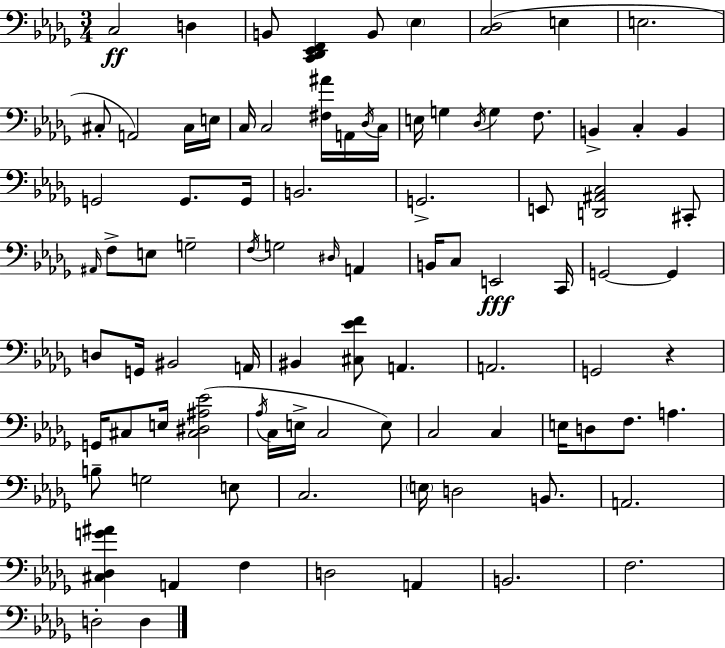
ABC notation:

X:1
T:
M:3/4
L:1/8
K:Bbm clef=bass
!ff!C,4 =D,2 | =B,, [C,,D,,E,,F,,]2 =B,, E,2 | ([C,D,]4 =E,2 | =E,6 |
.^C, =A,,4) ^C,/2 =E,/2 | C,/2 C,4 [^F,^A]/2 =A,,/2 {/D,/2} C,/2 | =E,/2 =G,2 {/D,/2} =G,2 F,3/2 | !accent!=B,,2 .C,2 =B,,2 |
=G,,4 =G,,3/2 =G,,/2 | =B,,6 | !accent!=G,,6 | =E,, [=D,,^A,,C,]4 .^C,, |
{^A,,/2} !accent!F, =E, !tenuto!=G,4 | {/F,/2} =G,4 {^D,/2} =A,,2 | =B,,/2 C, !fff!=E,,4 C,,/2 | =G,,4- =G,,2 |
=D, =G,,/2 ^B,,4 =A,,/2 | ^B,,2 [^C,EF] =A,,3 | =A,,6 | =G,,4 z2 |
=G,,/2 ^C, =E,/2 ([^C,^D,^A,_E]4 | {/A,/2} C,/2 !accent!=E,/2 C,4 =E,) | C,4 C,2 | =E,/2 =D, F,3/2 =A,3 |
!tenuto!=B, =G,4 =E, | C,6 | =E,/2 =D,4 =B,,3/2 | =A,,6 |
[^C,D,=G^A]2 =A,,2 F,2 | =D,4 =A,,2 | =B,,6 | F,6 |
.=D,4 =D,2 |]